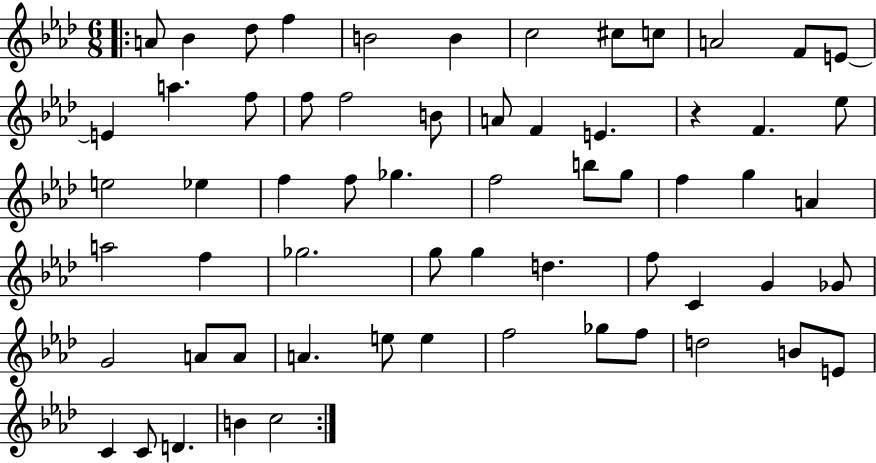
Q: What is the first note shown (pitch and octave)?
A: A4